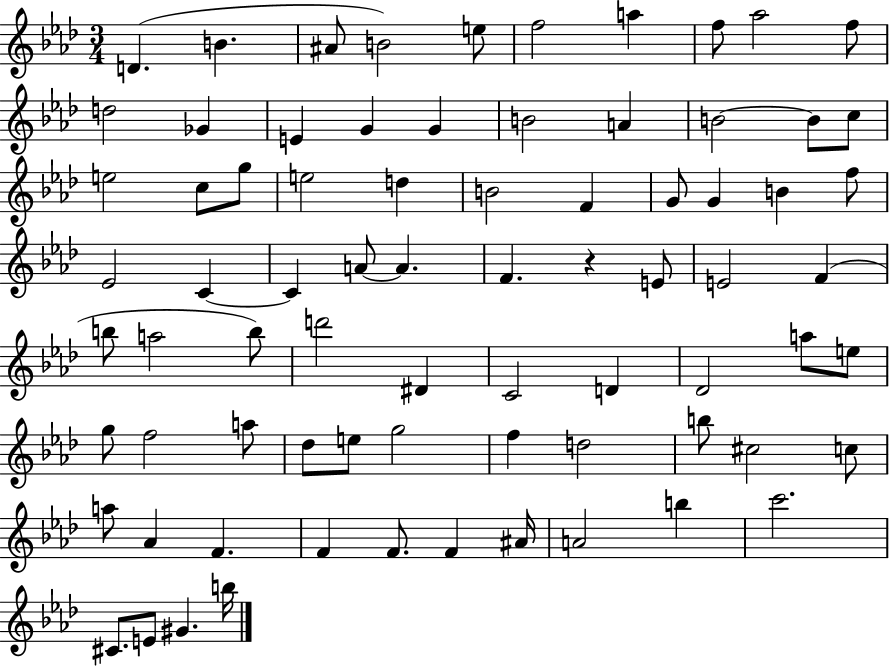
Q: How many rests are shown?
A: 1